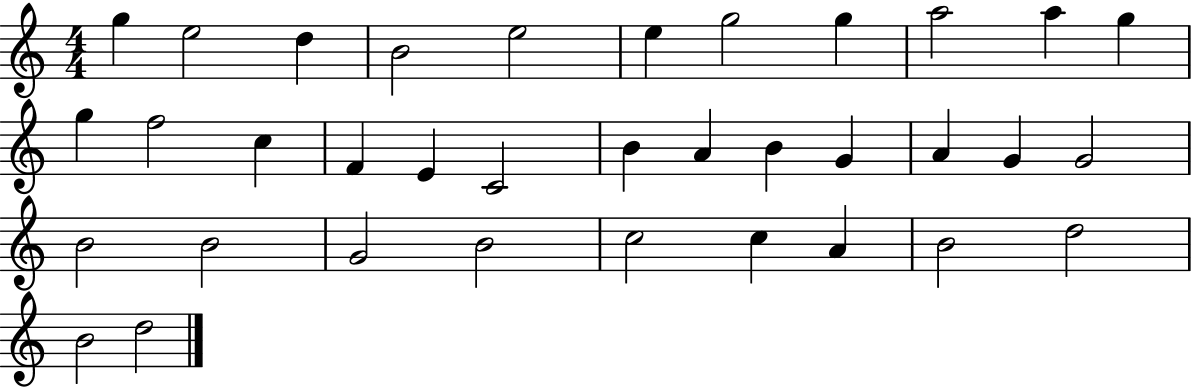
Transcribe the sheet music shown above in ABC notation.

X:1
T:
M:4/4
L:1/8
K:C
g2 e4 d2 | B4 e4 | e2 g4 g2 | a4 a2 g2 |
g2 f4 c2 | F2 E2 C4 | B2 A2 B2 G2 | A2 G2 G4 |
B4 B4 | G4 B4 | c4 c2 A2 | B4 d4 |
B4 d4 |]